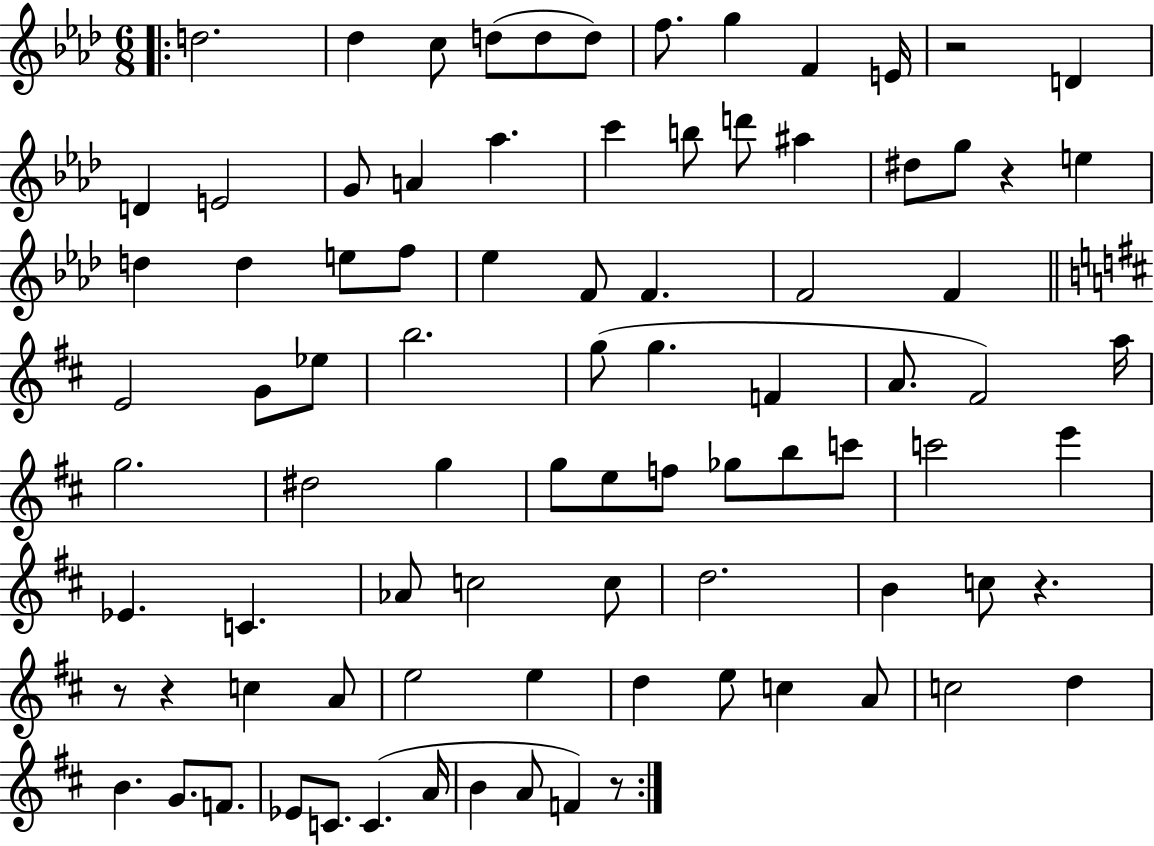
X:1
T:
M:6/8
L:1/8
K:Ab
|: =d6 | d2 c (=d =d =d) | f3/2 g2 F2 =E/2 | z4 =D2 |
=D2 =E4 | G =A2 _a3 | c'2 =b =d' ^a2 | ^d g z2 =e2 |
=d2 =d2 =e f | e2 F F3 | F4 F2 ||
K:D
E4 G _e | b6 | (g g3 =F2 | A3/2 F4) a/2 |
g6 | ^d4 g2 | g e =f _g b =c' | =c'4 e'2 |
_E3 =C3 | _A =c4 =c | d6 | B2 =c z3 |
z z2 =c2 A | e4 e2 | d2 e =c2 A | =c4 d2 |
B3 G3/2 =F3/2 | _E =C3/2 (=C3 A/2 | B2 A =F2) z :|